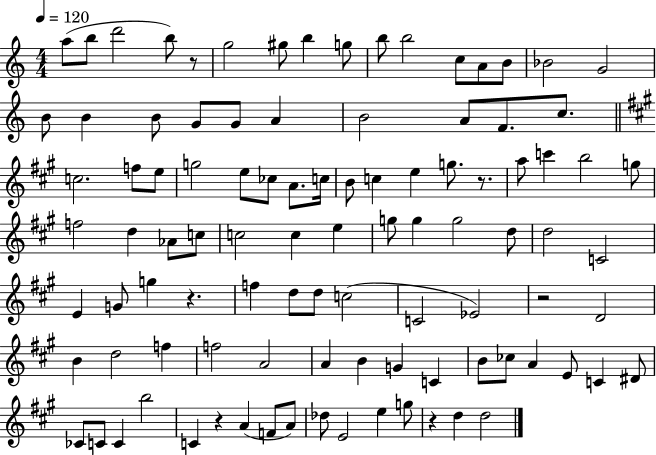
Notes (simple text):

A5/e B5/e D6/h B5/e R/e G5/h G#5/e B5/q G5/e B5/e B5/h C5/e A4/e B4/e Bb4/h G4/h B4/e B4/q B4/e G4/e G4/e A4/q B4/h A4/e F4/e. C5/e. C5/h. F5/e E5/e G5/h E5/e Cb5/e A4/e. C5/s B4/e C5/q E5/q G5/e. R/e. A5/e C6/q B5/h G5/e F5/h D5/q Ab4/e C5/e C5/h C5/q E5/q G5/e G5/q G5/h D5/e D5/h C4/h E4/q G4/e G5/q R/q. F5/q D5/e D5/e C5/h C4/h Eb4/h R/h D4/h B4/q D5/h F5/q F5/h A4/h A4/q B4/q G4/q C4/q B4/e Cb5/e A4/q E4/e C4/q D#4/e Cb4/e C4/e C4/q B5/h C4/q R/q A4/q F4/e A4/e Db5/e E4/h E5/q G5/e R/q D5/q D5/h